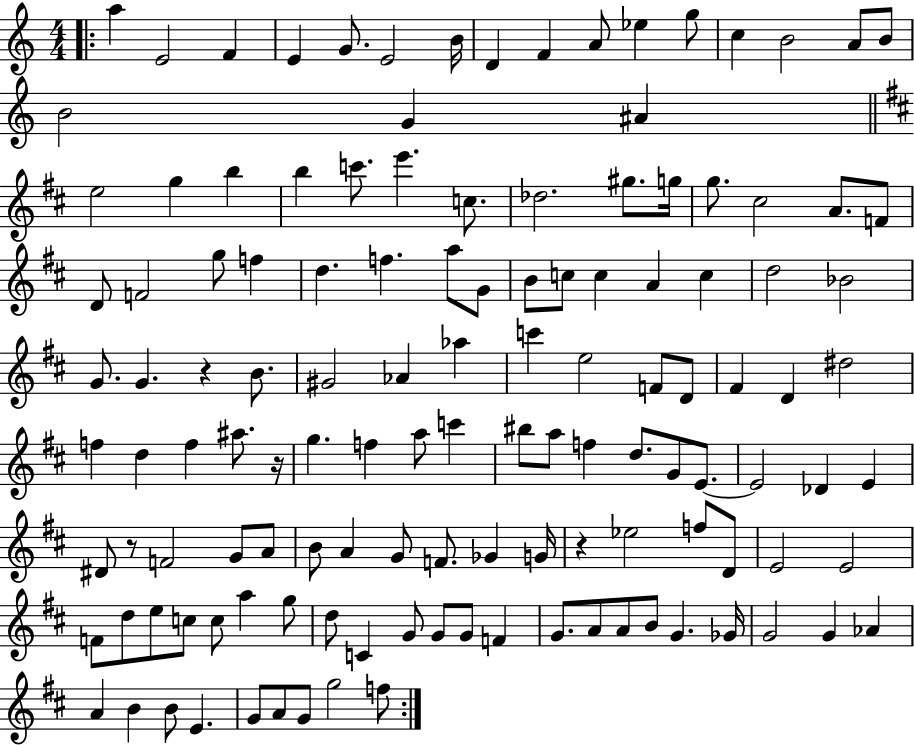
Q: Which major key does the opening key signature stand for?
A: C major